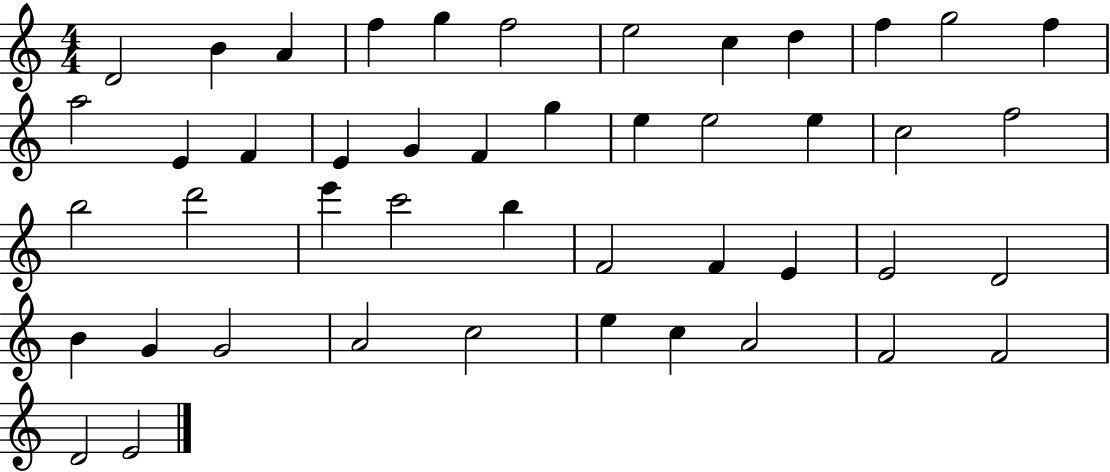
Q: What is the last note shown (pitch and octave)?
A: E4